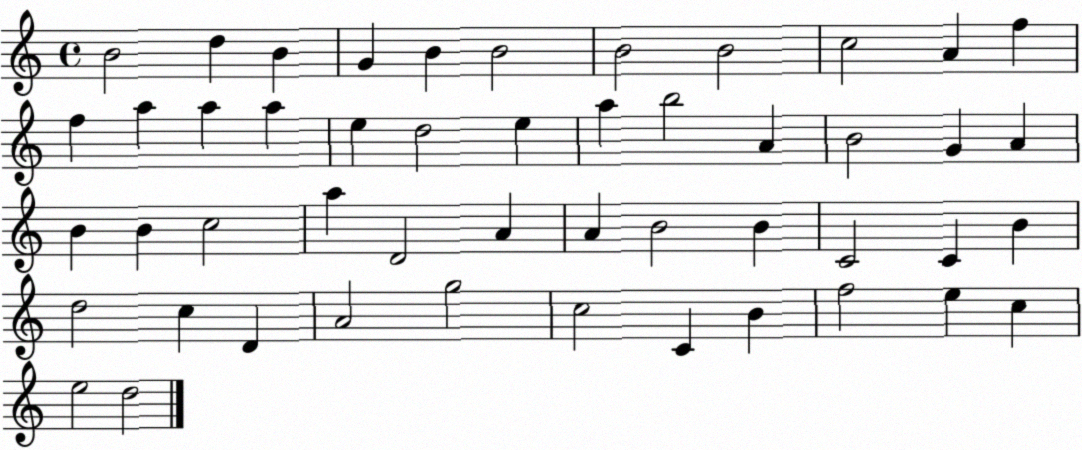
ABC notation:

X:1
T:
M:C
L:1/8
K:C
B4 d2 B2 | G2 B2 B4 | B4 B4 | c4 A2 f2 |
f2 a2 a2 a2 | e2 d4 e2 | a2 b4 A2 | B4 G2 A2 |
B2 B2 c4 | a2 D4 A2 | A2 B4 B2 | C4 C2 B2 |
d4 c2 D2 | A4 g4 | c4 C2 B2 | f4 e2 c2 |
e4 d4 |]